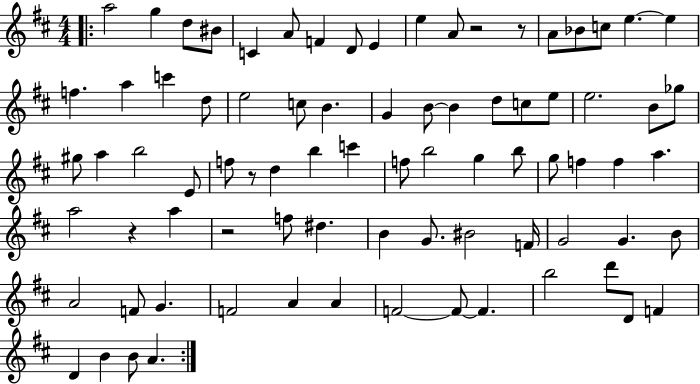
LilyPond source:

{
  \clef treble
  \numericTimeSignature
  \time 4/4
  \key d \major
  \repeat volta 2 { \bar ".|:" a''2 g''4 d''8 bis'8 | c'4 a'8 f'4 d'8 e'4 | e''4 a'8 r2 r8 | a'8 bes'8 c''8 e''4.~ e''4 | \break f''4. a''4 c'''4 d''8 | e''2 c''8 b'4. | g'4 b'8~ b'4 d''8 c''8 e''8 | e''2. b'8 ges''8 | \break gis''8 a''4 b''2 e'8 | f''8 r8 d''4 b''4 c'''4 | f''8 b''2 g''4 b''8 | g''8 f''4 f''4 a''4. | \break a''2 r4 a''4 | r2 f''8 dis''4. | b'4 g'8. bis'2 f'16 | g'2 g'4. b'8 | \break a'2 f'8 g'4. | f'2 a'4 a'4 | f'2~ f'8~ f'4. | b''2 d'''8 d'8 f'4 | \break d'4 b'4 b'8 a'4. | }
}